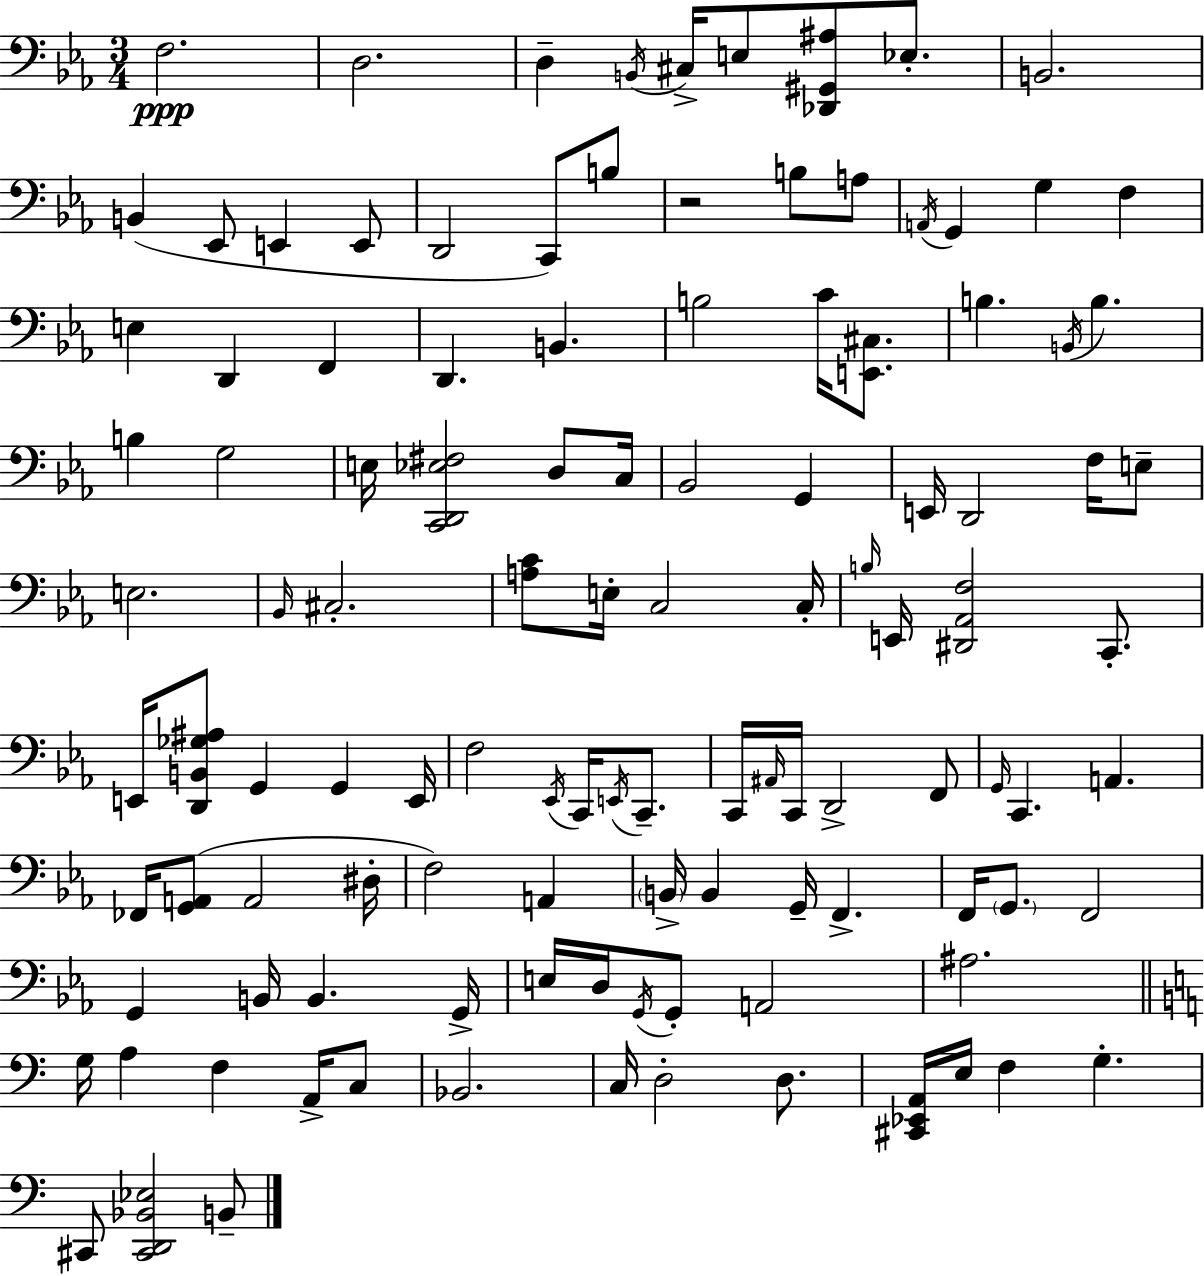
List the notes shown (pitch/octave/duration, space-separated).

F3/h. D3/h. D3/q {B2/s} C#3/s E3/e [Db2,G#2,A#3]/e Eb3/e. B2/h. B2/q Eb2/e E2/q E2/e D2/h C2/e B3/e R/h B3/e A3/e {A2/s} G2/q G3/q F3/q E3/q D2/q F2/q D2/q. B2/q. B3/h C4/s [E2,C#3]/e. B3/q. {B2/s} B3/q. B3/q G3/h E3/s [C2,D2,Eb3,F#3]/h D3/e C3/s Bb2/h G2/q E2/s D2/h F3/s E3/e E3/h. {Bb2/s} C#3/h. [A3,C4]/e E3/s C3/h C3/s {B3/s} E2/s [D#2,Ab2,F3]/h C2/e. E2/s [D2,B2,Gb3,A#3]/e G2/q G2/q E2/s F3/h {Eb2/s} C2/s {E2/s} C2/e. C2/s {A#2/s} C2/s D2/h F2/e {G2/s} C2/q. A2/q. Fb2/s [G2,A2]/e A2/h D#3/s F3/h A2/q B2/s B2/q G2/s F2/q. F2/s G2/e. F2/h G2/q B2/s B2/q. G2/s E3/s D3/s {G2/s} G2/e A2/h A#3/h. G3/s A3/q F3/q A2/s C3/e Bb2/h. C3/s D3/h D3/e. [C#2,Eb2,A2]/s E3/s F3/q G3/q. C#2/e [C#2,D2,Bb2,Eb3]/h B2/e